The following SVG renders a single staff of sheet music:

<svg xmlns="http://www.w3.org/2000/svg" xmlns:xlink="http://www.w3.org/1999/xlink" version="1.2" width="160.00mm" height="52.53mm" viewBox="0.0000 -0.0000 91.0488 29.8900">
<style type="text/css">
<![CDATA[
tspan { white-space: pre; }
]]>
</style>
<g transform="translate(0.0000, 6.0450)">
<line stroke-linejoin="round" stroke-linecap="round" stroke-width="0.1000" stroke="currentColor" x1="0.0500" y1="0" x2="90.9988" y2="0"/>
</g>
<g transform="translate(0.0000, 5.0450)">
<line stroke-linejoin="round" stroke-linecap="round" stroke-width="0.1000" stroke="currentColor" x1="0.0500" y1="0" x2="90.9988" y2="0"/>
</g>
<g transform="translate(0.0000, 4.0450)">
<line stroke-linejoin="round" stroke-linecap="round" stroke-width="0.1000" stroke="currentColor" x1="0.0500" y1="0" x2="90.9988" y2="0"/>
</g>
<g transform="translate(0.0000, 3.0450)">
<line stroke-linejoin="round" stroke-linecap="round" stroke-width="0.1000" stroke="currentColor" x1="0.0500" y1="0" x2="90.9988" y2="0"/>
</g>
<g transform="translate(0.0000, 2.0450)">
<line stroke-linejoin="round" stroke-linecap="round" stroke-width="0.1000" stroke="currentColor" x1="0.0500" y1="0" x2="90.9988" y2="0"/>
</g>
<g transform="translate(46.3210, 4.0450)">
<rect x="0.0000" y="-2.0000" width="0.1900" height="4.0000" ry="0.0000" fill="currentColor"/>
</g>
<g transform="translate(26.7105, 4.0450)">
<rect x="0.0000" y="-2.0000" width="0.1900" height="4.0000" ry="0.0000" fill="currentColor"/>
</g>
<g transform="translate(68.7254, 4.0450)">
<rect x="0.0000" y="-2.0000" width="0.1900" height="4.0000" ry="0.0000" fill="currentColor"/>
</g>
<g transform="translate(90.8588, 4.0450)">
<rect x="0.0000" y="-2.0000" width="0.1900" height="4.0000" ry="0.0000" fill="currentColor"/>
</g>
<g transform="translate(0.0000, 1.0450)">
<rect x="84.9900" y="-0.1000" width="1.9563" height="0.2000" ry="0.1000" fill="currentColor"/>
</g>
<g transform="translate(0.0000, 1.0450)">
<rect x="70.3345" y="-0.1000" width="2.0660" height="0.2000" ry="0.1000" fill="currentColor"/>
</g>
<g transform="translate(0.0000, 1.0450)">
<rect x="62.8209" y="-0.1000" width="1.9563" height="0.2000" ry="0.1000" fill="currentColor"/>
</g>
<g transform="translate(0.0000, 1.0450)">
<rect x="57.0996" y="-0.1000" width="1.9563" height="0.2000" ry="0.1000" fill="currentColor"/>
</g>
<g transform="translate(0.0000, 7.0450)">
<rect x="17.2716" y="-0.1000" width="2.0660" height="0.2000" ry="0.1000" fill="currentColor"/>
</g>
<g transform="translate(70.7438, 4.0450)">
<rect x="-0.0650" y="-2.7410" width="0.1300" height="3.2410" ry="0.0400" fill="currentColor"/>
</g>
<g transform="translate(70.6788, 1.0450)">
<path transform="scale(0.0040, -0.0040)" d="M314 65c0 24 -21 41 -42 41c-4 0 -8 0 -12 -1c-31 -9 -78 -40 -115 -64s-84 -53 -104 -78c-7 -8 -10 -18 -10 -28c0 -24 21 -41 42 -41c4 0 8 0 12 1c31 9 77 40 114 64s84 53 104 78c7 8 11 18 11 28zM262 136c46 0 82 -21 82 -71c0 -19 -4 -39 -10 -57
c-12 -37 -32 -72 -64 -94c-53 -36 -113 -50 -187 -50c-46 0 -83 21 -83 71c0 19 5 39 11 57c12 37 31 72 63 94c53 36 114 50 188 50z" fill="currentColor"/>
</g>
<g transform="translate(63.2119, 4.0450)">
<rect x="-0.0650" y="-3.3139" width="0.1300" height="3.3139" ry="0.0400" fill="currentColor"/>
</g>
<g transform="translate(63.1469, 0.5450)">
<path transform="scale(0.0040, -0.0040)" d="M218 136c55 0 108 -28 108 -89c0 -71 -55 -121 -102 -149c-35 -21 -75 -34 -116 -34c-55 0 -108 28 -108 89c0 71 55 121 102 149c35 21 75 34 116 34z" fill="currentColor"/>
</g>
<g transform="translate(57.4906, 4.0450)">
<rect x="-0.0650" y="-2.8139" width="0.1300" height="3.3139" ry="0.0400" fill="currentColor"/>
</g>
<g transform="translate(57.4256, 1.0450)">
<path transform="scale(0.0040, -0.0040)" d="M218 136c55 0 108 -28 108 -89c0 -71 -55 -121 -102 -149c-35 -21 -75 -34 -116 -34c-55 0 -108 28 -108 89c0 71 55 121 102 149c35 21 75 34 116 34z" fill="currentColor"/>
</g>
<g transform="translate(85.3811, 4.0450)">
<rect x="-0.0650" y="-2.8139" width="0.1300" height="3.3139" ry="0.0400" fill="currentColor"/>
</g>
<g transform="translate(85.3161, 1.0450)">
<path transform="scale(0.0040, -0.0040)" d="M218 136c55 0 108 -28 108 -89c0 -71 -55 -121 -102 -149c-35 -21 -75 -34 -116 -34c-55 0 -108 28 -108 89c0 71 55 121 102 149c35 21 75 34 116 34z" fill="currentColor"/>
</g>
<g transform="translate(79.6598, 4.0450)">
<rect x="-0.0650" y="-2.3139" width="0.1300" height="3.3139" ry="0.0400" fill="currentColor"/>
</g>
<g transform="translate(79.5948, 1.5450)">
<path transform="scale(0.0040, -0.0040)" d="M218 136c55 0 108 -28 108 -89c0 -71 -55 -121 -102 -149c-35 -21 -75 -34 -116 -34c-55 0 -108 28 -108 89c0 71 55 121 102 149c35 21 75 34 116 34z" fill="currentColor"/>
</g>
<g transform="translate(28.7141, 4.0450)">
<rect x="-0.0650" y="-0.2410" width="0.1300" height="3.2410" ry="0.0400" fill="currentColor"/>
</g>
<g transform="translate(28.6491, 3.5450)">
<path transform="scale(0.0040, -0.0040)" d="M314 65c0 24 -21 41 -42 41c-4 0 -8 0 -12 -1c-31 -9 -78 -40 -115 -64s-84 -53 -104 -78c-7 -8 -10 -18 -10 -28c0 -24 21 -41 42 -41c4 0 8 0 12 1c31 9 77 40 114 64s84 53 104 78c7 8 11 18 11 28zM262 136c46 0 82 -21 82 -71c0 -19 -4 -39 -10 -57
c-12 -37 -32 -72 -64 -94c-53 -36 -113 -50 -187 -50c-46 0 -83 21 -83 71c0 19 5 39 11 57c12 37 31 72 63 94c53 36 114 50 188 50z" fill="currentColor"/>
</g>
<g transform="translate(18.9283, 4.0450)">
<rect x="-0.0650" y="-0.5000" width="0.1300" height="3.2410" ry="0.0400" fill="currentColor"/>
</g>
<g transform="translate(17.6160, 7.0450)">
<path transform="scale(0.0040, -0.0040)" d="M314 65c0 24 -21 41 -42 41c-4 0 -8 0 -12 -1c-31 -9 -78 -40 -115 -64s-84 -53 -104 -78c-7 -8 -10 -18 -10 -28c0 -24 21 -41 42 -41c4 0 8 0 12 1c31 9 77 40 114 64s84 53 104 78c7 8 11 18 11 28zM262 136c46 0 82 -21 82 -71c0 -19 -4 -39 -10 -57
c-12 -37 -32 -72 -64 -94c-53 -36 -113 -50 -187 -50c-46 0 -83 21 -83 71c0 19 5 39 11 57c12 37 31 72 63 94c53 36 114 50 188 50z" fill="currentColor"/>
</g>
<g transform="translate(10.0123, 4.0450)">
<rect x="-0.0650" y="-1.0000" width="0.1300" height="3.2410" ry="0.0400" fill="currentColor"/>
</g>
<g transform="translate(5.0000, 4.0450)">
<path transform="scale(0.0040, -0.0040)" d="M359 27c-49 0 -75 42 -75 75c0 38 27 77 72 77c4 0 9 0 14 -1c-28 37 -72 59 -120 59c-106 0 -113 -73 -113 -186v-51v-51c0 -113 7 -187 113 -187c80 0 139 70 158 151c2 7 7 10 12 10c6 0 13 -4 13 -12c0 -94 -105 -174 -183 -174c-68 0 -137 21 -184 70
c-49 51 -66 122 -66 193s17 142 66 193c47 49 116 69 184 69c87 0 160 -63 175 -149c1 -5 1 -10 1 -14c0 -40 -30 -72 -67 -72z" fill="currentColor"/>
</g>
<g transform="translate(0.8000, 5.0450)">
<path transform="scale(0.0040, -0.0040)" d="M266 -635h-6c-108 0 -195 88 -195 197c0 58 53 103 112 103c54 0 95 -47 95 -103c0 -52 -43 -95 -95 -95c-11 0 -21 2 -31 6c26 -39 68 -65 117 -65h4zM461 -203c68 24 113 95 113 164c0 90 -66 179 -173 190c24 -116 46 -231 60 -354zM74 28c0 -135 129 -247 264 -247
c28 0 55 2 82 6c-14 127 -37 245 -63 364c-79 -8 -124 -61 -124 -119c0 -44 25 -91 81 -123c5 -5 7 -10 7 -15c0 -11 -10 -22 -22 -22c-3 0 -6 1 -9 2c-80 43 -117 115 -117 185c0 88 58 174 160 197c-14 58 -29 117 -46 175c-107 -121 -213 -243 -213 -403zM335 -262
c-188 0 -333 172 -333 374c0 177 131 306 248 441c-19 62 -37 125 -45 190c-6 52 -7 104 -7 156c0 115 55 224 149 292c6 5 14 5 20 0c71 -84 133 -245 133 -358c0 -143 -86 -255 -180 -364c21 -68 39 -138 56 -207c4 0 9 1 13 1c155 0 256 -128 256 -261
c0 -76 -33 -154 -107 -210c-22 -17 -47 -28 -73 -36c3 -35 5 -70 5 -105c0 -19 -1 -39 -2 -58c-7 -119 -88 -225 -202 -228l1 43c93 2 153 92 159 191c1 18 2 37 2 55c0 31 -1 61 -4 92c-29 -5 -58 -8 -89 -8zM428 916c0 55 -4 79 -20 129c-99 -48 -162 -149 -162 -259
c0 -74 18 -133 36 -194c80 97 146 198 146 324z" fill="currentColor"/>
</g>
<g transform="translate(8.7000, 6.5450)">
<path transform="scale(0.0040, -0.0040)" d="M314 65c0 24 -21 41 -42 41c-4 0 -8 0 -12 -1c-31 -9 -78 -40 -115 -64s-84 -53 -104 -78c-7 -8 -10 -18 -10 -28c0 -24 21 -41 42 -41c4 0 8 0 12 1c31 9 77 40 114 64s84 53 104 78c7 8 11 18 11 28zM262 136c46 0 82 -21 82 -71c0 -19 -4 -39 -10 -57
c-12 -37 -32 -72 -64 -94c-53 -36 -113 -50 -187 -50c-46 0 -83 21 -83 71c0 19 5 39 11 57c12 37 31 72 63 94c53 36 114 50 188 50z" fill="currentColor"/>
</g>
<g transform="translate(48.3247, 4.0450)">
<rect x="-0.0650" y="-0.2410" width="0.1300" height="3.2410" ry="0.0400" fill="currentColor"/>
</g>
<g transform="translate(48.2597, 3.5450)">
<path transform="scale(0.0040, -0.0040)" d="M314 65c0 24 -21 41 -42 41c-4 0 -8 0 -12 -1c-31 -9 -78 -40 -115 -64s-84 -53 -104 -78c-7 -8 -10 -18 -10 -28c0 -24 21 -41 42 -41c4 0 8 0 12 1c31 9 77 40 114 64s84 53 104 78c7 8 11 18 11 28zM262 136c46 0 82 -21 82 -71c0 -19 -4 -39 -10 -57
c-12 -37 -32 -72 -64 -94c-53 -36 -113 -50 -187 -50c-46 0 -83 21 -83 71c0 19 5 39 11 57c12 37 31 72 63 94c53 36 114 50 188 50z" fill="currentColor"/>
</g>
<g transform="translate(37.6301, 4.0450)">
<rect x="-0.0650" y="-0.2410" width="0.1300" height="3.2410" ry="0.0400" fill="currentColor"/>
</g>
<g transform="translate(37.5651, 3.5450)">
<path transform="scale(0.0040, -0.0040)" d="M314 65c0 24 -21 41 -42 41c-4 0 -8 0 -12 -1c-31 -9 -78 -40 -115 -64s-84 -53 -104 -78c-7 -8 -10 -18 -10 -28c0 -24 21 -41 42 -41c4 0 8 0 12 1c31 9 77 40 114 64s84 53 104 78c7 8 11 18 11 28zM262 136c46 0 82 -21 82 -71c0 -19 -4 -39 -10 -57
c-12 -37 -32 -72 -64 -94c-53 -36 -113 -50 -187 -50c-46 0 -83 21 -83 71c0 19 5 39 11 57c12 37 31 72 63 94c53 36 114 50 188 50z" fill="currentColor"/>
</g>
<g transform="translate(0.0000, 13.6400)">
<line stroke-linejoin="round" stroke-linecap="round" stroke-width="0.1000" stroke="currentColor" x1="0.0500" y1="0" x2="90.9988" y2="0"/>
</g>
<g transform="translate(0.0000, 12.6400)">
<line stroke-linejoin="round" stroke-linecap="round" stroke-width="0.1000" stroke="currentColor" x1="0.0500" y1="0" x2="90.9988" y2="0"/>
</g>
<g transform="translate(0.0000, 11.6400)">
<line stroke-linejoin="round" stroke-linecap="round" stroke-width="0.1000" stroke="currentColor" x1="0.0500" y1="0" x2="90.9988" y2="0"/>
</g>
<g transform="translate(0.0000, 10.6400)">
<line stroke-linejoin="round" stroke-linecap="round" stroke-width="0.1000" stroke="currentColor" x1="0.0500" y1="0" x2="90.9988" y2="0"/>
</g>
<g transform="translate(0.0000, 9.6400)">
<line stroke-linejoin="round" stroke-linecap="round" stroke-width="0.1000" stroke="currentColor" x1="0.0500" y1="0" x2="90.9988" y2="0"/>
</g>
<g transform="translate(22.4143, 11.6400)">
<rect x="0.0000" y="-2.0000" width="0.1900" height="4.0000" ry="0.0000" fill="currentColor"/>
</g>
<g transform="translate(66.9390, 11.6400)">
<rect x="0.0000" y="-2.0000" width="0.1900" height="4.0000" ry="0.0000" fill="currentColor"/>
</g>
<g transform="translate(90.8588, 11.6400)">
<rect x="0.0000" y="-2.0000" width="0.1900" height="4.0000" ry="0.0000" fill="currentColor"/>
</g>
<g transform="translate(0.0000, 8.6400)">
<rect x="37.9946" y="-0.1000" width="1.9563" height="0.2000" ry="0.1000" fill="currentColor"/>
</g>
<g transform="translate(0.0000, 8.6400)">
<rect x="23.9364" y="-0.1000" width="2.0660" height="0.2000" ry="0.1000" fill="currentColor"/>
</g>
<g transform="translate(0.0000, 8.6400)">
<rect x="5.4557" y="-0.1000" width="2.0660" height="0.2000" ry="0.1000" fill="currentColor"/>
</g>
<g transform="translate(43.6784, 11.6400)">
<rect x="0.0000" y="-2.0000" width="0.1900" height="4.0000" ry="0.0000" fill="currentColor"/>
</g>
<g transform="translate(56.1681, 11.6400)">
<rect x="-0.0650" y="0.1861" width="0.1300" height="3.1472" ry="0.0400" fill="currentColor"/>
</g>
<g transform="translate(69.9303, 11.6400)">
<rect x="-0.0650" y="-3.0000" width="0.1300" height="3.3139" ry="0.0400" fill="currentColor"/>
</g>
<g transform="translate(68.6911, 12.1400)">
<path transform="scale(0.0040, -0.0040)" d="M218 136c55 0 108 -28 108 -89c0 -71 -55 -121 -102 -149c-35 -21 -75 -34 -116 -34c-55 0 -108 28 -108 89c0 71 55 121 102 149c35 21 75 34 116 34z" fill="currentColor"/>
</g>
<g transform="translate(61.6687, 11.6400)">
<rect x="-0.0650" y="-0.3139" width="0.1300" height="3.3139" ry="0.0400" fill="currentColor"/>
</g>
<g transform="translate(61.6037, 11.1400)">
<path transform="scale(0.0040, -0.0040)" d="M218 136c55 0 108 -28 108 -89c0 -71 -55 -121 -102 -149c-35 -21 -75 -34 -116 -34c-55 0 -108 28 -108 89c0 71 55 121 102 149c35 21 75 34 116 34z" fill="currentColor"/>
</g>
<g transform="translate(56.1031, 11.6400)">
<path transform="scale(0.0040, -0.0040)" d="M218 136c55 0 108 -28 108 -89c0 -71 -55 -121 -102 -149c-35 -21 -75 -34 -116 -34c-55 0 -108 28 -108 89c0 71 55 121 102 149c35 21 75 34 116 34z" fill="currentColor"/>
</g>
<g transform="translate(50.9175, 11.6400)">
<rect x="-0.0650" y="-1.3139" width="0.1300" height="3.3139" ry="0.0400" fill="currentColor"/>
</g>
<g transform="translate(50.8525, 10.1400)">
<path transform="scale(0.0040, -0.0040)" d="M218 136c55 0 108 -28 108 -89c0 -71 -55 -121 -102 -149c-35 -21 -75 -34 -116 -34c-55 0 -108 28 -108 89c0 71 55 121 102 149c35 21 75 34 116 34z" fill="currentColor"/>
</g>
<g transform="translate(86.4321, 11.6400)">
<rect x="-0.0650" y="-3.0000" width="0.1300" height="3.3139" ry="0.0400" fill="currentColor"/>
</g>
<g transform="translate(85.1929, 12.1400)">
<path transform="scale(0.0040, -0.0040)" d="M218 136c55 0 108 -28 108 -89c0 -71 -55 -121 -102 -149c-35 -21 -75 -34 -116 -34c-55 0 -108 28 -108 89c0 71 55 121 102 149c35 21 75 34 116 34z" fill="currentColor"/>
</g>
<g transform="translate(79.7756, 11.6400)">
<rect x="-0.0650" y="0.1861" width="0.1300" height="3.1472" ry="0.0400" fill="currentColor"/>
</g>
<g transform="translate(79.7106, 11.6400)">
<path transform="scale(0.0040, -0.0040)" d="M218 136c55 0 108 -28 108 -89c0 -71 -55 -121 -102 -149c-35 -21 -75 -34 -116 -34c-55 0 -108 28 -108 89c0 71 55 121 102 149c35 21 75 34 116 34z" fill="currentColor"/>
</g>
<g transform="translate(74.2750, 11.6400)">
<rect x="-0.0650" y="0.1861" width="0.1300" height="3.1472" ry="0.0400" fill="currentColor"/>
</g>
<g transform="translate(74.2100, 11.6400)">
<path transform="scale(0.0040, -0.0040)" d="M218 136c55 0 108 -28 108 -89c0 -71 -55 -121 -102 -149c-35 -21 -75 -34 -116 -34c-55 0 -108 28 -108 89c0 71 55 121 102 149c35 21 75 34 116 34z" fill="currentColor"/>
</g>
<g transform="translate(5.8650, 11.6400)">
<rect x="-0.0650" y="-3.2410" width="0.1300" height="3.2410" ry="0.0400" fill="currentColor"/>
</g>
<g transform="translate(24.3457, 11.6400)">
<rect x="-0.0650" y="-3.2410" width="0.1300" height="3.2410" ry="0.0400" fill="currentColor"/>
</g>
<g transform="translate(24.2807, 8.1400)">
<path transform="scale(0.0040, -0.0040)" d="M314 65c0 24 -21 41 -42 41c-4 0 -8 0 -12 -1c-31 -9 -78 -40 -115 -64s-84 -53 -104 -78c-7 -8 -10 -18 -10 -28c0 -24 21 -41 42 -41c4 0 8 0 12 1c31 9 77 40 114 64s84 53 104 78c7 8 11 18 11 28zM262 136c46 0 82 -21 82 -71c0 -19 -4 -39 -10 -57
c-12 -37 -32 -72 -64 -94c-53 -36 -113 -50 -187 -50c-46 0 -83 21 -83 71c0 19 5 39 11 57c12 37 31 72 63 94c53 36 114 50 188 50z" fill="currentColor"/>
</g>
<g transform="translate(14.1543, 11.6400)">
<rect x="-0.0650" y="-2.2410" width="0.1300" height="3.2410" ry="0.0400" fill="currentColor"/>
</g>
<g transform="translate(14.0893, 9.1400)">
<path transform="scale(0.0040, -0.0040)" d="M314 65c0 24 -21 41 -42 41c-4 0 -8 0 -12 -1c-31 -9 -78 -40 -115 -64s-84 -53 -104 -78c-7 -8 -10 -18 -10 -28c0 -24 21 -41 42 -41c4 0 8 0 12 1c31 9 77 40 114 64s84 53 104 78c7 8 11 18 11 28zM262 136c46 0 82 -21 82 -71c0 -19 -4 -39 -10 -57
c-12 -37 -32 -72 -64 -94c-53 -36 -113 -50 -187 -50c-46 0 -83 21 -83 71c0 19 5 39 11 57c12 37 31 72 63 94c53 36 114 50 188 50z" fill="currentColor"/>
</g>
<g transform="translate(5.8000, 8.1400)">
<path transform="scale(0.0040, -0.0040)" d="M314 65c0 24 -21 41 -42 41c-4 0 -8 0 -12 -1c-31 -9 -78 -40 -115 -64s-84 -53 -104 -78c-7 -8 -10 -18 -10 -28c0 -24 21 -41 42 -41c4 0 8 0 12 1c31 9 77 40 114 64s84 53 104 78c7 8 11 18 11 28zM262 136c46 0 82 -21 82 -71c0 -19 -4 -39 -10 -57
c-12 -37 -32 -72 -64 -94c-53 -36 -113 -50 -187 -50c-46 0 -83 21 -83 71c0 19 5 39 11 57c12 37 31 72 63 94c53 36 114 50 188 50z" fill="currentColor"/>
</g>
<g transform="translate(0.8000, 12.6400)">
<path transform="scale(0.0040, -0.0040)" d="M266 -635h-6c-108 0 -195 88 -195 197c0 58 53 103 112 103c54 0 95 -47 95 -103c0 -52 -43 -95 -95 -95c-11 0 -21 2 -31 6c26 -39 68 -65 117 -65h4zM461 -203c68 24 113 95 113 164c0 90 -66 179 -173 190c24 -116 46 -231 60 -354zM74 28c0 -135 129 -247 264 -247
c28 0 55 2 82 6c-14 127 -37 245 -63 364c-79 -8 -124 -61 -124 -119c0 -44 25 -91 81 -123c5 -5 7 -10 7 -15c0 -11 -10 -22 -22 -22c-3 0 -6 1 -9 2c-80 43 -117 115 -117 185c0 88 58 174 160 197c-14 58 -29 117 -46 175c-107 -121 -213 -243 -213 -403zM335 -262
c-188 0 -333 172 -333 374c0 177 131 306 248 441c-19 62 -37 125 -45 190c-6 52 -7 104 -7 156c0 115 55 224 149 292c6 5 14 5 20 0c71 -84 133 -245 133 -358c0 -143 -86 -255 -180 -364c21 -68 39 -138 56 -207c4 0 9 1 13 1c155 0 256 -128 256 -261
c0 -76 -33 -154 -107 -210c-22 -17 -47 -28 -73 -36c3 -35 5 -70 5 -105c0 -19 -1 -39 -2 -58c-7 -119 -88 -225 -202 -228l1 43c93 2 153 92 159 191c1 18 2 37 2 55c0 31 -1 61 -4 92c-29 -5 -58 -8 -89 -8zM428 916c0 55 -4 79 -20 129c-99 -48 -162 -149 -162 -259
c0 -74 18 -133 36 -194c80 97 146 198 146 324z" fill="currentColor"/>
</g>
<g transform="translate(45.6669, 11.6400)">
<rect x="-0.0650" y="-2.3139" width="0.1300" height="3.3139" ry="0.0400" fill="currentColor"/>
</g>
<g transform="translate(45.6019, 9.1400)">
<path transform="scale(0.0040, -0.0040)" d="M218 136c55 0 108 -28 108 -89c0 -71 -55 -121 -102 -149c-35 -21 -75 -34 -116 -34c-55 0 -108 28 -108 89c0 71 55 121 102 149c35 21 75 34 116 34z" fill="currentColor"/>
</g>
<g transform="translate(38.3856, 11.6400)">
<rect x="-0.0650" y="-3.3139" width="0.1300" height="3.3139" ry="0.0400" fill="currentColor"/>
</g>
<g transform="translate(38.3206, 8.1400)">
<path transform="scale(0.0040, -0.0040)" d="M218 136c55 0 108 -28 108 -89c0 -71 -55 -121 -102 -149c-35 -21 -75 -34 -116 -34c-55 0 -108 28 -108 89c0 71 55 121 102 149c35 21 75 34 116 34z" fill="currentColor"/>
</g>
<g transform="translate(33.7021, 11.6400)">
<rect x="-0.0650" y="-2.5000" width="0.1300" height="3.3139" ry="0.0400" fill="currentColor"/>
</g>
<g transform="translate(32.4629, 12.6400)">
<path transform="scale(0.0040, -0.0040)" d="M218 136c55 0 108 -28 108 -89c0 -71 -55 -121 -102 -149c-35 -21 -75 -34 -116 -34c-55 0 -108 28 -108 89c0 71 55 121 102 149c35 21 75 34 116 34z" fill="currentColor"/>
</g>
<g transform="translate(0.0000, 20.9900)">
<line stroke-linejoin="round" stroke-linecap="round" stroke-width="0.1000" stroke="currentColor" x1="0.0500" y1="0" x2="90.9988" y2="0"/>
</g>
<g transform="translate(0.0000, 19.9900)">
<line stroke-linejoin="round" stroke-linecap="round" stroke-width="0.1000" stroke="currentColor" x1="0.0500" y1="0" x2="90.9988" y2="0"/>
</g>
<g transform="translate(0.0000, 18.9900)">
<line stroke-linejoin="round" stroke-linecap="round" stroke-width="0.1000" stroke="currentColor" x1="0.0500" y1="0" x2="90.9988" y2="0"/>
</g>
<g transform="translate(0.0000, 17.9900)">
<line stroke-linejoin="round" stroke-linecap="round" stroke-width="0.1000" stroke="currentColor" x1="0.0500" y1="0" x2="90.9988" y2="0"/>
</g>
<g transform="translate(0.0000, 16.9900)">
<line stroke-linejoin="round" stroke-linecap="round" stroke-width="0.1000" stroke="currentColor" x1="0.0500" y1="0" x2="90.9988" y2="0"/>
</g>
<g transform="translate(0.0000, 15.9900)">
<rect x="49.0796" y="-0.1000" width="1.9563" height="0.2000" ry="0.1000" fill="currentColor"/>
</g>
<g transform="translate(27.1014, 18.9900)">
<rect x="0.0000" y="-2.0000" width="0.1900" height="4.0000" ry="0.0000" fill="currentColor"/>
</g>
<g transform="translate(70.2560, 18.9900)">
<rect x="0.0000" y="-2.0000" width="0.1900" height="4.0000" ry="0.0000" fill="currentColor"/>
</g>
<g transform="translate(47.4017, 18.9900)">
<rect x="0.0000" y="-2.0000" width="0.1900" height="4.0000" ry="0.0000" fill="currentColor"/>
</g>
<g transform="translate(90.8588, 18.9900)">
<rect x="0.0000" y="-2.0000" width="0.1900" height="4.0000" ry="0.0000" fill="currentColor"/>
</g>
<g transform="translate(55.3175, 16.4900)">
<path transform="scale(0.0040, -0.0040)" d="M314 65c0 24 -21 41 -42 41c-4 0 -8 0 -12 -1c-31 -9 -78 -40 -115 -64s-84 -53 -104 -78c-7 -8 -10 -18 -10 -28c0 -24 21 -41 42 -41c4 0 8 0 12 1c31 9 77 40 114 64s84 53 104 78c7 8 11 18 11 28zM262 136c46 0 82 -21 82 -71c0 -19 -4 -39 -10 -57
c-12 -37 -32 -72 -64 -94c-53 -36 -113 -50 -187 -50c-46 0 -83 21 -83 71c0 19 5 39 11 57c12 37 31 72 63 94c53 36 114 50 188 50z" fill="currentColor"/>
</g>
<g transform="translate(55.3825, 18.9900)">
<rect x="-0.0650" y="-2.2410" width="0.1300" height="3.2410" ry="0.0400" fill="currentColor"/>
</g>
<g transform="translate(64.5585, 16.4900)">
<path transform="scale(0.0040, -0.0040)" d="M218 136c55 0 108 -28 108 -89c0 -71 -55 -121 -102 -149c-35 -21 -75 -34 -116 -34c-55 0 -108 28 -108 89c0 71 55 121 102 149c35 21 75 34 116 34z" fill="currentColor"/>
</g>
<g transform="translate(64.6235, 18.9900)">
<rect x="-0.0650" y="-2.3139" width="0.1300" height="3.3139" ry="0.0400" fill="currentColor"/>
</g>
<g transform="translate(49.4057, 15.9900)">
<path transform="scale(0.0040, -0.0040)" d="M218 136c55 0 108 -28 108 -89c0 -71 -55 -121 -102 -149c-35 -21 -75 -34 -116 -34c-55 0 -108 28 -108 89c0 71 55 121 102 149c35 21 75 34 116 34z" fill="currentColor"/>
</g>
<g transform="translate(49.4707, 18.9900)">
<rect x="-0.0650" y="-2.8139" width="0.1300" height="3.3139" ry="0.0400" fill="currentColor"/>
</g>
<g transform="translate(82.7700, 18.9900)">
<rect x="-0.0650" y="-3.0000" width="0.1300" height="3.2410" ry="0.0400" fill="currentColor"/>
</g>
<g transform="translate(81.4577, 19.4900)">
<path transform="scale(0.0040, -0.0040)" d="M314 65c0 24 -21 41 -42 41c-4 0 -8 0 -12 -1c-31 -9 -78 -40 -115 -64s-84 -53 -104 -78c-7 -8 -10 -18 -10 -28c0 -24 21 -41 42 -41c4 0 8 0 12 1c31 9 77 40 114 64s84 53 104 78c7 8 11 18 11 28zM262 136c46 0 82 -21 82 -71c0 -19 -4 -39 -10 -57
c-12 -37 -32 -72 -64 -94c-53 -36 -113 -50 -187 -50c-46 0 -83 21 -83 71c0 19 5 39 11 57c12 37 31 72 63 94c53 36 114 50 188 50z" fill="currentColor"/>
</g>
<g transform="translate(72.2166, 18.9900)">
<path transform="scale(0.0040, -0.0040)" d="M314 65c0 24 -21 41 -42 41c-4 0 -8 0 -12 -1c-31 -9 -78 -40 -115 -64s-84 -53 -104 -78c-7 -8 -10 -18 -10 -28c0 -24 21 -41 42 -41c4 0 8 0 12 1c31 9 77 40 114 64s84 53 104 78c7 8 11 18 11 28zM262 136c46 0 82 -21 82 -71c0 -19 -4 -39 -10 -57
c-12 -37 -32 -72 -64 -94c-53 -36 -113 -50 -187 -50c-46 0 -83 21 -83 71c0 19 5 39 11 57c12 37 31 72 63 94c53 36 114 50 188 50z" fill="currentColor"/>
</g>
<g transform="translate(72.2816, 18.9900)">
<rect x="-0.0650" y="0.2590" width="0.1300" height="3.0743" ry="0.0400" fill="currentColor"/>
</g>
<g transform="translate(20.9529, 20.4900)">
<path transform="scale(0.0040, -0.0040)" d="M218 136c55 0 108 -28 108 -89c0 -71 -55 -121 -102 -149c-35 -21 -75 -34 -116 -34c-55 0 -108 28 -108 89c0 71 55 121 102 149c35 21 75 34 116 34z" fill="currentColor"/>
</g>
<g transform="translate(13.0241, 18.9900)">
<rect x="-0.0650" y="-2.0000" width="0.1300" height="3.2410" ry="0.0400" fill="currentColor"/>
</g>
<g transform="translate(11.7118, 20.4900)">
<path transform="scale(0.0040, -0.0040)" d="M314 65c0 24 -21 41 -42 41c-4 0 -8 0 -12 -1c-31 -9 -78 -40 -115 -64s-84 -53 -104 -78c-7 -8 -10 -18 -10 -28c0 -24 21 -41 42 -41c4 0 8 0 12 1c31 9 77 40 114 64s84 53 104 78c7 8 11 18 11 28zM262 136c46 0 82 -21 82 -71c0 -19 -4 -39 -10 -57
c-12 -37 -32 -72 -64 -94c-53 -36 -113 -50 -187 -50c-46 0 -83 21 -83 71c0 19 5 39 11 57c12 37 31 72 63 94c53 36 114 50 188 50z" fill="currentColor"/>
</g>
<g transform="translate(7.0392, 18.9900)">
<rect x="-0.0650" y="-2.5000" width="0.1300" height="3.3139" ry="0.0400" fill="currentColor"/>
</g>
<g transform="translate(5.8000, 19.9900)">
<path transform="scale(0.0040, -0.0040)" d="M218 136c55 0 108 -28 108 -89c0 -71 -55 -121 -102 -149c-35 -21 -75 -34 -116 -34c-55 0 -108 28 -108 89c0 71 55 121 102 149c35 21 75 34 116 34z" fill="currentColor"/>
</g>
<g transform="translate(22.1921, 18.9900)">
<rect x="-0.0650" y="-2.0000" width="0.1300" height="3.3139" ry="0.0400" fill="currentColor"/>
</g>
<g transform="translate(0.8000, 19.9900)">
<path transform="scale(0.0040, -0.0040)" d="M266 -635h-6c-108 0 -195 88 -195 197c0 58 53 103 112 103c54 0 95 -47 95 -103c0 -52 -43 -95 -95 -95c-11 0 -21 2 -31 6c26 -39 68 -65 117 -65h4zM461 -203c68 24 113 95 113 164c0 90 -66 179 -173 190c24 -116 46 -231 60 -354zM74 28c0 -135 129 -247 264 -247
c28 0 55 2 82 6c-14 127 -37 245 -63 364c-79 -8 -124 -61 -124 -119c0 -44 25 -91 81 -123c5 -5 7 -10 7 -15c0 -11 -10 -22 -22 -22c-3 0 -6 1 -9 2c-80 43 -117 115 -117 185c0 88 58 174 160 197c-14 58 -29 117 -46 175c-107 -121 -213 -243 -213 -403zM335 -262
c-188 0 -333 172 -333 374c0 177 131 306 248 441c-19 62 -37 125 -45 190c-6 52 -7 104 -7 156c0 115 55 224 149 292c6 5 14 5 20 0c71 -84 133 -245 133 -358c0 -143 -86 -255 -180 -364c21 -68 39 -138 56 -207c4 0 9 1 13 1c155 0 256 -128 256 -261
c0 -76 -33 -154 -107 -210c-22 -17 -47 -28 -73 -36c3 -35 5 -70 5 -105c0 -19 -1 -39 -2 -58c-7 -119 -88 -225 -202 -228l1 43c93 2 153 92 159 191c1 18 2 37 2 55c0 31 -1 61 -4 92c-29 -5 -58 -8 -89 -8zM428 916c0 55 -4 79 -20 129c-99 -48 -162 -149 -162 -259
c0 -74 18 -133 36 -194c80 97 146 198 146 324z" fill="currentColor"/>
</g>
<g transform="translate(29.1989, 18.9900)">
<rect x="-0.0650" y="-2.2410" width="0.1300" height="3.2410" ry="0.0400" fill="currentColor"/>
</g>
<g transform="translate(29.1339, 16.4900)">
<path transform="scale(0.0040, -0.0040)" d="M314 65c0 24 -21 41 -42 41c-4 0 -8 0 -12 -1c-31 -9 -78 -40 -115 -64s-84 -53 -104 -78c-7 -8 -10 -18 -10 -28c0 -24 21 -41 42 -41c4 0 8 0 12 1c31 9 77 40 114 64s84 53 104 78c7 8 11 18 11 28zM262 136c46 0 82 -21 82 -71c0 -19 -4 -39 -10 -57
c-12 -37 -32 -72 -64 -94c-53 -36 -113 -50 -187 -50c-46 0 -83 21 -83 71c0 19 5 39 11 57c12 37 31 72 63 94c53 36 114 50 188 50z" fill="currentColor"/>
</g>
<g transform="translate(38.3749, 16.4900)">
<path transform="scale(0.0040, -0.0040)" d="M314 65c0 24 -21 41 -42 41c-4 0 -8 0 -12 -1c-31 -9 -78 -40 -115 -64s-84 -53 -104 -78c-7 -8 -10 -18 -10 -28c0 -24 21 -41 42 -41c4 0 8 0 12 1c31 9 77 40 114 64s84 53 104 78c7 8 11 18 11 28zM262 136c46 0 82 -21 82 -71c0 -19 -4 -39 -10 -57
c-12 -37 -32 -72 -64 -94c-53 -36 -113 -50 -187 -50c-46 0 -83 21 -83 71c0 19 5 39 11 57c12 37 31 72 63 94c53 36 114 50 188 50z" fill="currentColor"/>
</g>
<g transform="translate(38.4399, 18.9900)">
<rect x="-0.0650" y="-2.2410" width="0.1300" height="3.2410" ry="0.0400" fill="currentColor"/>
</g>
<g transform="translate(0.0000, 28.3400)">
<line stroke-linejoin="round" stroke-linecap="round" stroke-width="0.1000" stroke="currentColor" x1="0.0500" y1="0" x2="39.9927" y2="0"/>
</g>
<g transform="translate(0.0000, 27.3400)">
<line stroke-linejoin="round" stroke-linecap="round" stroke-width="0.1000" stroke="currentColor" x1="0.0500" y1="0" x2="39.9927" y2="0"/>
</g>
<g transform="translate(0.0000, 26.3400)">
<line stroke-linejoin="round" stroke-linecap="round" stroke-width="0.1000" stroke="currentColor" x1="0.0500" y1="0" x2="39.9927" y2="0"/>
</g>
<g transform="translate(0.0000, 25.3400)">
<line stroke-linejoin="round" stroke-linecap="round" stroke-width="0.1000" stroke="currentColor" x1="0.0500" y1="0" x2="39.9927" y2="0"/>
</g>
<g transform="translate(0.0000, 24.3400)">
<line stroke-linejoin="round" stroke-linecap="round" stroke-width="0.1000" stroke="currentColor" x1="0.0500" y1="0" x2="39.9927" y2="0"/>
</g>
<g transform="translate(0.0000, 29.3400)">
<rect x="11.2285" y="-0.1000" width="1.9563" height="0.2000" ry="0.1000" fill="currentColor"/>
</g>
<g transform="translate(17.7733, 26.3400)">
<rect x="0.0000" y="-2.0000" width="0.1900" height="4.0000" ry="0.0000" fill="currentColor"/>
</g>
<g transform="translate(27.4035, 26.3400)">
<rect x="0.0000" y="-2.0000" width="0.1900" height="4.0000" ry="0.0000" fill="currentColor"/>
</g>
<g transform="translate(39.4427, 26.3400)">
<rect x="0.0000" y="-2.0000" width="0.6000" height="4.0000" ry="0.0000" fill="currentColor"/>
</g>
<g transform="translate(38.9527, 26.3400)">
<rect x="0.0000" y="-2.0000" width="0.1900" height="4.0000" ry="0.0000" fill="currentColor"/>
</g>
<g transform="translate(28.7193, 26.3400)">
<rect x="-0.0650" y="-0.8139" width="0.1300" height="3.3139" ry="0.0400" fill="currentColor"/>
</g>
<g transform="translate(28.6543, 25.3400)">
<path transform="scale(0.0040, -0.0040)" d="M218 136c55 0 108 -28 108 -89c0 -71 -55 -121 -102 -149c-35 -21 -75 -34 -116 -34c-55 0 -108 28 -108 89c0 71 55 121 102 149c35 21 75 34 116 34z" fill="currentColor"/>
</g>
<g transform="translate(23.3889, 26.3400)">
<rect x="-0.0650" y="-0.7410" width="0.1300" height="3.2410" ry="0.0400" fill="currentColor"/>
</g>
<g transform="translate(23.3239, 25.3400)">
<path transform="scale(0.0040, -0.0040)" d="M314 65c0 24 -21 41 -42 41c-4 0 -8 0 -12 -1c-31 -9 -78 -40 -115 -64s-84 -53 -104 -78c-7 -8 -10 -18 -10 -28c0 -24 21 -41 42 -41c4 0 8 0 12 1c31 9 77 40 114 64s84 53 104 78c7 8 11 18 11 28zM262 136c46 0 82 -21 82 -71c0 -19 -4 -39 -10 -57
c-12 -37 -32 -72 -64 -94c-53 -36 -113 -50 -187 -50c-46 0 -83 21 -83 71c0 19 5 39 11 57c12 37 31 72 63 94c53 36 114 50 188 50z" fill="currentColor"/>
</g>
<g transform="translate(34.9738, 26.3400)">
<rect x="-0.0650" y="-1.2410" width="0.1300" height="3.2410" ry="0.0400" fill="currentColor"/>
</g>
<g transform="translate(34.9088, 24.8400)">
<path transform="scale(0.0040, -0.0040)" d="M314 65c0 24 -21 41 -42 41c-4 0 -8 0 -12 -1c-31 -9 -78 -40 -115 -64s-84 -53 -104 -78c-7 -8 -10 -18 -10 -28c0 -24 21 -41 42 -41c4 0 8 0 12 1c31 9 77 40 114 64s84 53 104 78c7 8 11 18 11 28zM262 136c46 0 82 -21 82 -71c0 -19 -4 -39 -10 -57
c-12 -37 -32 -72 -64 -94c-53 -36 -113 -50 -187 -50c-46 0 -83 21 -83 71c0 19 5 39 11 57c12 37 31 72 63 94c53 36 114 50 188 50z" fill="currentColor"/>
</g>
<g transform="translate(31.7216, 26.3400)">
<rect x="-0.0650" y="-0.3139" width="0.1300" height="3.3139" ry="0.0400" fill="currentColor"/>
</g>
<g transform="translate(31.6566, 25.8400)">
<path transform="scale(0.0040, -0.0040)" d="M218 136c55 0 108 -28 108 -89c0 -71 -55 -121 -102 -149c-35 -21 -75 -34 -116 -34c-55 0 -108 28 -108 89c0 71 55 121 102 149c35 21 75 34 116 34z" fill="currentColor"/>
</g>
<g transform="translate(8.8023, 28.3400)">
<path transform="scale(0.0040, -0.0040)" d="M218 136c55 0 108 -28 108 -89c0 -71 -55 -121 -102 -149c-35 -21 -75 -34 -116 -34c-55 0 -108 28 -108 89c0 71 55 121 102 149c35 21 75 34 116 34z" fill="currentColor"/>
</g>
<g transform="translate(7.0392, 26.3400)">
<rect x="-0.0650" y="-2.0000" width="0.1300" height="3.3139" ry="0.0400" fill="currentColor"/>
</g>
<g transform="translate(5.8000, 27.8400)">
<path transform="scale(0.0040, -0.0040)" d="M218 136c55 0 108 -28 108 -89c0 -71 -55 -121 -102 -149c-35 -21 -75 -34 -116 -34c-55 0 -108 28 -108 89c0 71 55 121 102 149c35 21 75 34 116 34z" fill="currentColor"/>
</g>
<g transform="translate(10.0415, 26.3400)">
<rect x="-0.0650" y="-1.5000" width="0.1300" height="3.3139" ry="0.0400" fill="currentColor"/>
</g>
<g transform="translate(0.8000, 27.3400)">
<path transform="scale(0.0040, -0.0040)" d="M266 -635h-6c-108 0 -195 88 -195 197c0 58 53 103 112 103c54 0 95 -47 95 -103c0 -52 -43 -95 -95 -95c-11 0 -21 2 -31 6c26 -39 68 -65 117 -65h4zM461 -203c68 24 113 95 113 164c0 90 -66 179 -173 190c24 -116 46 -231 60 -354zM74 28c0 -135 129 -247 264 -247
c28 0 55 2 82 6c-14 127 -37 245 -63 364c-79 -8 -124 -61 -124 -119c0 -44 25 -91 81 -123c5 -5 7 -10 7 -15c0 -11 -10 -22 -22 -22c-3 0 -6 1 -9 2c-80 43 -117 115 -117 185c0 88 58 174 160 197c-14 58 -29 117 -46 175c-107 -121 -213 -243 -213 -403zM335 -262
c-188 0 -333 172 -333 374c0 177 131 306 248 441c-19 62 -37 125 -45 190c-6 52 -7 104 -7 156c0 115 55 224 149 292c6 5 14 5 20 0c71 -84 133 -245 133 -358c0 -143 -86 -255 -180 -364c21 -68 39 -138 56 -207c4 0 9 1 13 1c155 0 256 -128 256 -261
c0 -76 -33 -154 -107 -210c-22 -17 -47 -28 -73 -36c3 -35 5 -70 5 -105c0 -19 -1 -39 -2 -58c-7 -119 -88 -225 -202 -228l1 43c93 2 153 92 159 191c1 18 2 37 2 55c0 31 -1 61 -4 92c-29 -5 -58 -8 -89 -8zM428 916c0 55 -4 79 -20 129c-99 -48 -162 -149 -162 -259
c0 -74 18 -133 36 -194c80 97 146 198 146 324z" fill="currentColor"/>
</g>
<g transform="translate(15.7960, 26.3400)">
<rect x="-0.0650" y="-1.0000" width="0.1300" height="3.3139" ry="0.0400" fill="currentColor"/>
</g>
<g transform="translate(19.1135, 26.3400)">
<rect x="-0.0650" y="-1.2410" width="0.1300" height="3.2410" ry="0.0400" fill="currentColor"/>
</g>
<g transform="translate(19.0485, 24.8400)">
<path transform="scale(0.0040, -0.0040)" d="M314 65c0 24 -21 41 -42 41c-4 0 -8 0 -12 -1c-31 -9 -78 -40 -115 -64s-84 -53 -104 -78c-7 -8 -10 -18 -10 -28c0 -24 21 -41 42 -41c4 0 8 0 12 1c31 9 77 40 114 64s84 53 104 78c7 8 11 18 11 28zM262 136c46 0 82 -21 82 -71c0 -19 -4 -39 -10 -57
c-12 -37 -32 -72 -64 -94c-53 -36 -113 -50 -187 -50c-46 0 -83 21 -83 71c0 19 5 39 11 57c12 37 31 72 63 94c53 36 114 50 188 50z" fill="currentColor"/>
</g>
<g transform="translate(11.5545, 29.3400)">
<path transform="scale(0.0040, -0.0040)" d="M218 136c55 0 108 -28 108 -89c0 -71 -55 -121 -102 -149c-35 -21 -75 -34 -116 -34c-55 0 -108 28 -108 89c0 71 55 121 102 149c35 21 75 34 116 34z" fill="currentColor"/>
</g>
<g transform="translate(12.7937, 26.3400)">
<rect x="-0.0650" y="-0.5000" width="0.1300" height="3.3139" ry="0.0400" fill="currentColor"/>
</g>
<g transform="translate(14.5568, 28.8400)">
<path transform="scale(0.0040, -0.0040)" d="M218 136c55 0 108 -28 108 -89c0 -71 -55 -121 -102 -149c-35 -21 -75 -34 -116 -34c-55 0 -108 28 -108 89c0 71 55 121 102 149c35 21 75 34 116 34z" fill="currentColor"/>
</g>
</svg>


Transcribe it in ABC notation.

X:1
T:
M:C
L:1/8
K:C
D4 C4 | c4 c4 | c4 a2 b2 | a4 g2 a2 |
b4 g4 | b4 G2 b2 | g2 e2 B2 c2 | A2 B2 B2 A2 |
G2 F4 F2 | g4 g4 | a2 g4 g2 | B4 A4 |
F2 E2 C2 D2 | e4 d4 | d2 c2 e4 |]